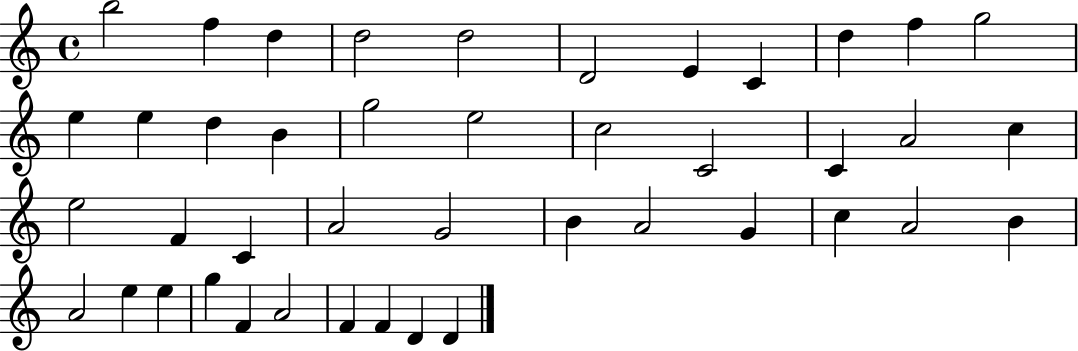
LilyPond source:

{
  \clef treble
  \time 4/4
  \defaultTimeSignature
  \key c \major
  b''2 f''4 d''4 | d''2 d''2 | d'2 e'4 c'4 | d''4 f''4 g''2 | \break e''4 e''4 d''4 b'4 | g''2 e''2 | c''2 c'2 | c'4 a'2 c''4 | \break e''2 f'4 c'4 | a'2 g'2 | b'4 a'2 g'4 | c''4 a'2 b'4 | \break a'2 e''4 e''4 | g''4 f'4 a'2 | f'4 f'4 d'4 d'4 | \bar "|."
}